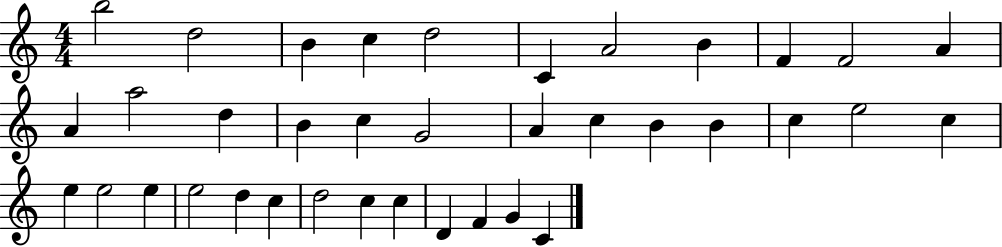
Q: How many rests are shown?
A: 0